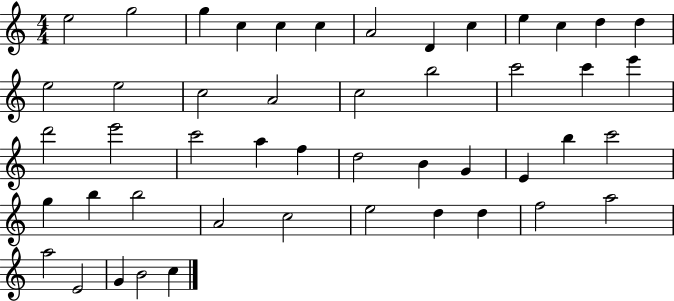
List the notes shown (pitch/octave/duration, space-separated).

E5/h G5/h G5/q C5/q C5/q C5/q A4/h D4/q C5/q E5/q C5/q D5/q D5/q E5/h E5/h C5/h A4/h C5/h B5/h C6/h C6/q E6/q D6/h E6/h C6/h A5/q F5/q D5/h B4/q G4/q E4/q B5/q C6/h G5/q B5/q B5/h A4/h C5/h E5/h D5/q D5/q F5/h A5/h A5/h E4/h G4/q B4/h C5/q